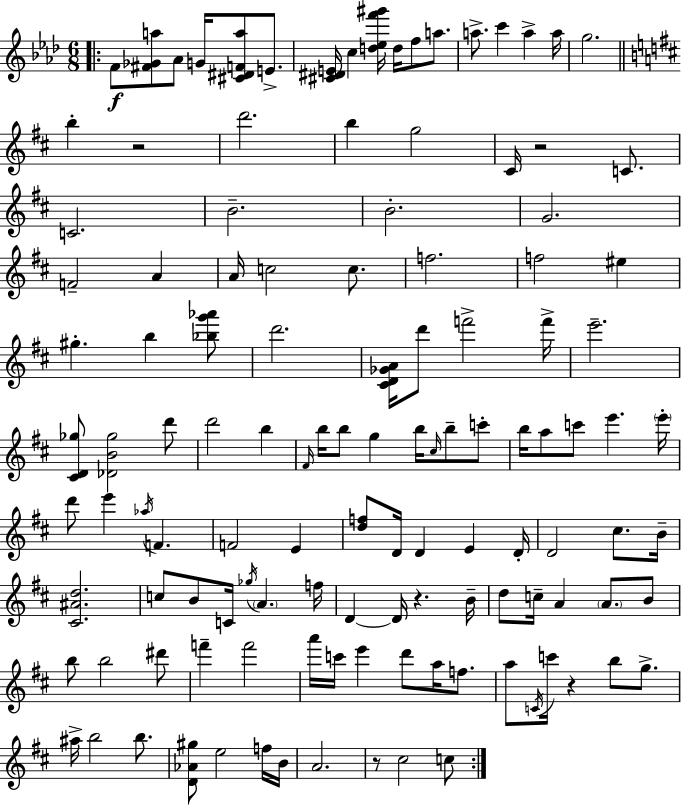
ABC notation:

X:1
T:
M:6/8
L:1/8
K:Fm
|: !f!F [^F_G=a] _A =G/2 [^C^D=F=a] !accent!=E3/2 | [^C^D=E]/2 =c2 [=d_ef'^g']/2 =d/2 f =a3/2 | !accent!=a3/2 c'2 !accent!=a2 =a/2 | g6 ||
K:D
.b2 z4 | d'6 | b2 g4 | C/2 z4 =C3/2 |
=C6 | !tenuto!B6 | .B6 | G6 |
!tenuto!=F4 A2 | A/2 =c4 =c3/2 | =f6 | =f4 ^e2 |
.^g3 b2 [_b=g'_a'] | d'6 | [CD_GA]/2 d' !accent!=f'4 !accent!=f'/2 | !tenuto!e'6 |
[CD_g] [_DB_g]4 =d' | d'4 b2 | {F/2} b/2 b g2 b/2 {c/2} !tenuto!b .=c' | b/2 a =c' e'3 .e'/2 |
d' e'2 {/_a/2} =F3 | =F4 E2 | [d=f] D/2 D2 E2 .D/2 | D4 c3/2 !tenuto!B/2 |
[C^Ad]6 | =c B =C/2 {/_g/2} A3 =f/2 | D2- D/2 z3 !tenuto!B/2 | d !tenuto!=c/2 A2 A3/2 B |
b b4 ^d' | !tenuto!=f'2 =f'4 | a'/2 =c'/2 e'2 d' a/2 =f3/2 | a {/=C/2} =c'/2 z2 b !accent!g3/2 |
!accent!^a/2 b4 b3/2 | [D_A^g] e4 =f/2 B/2 | A6 | z c4 =c :|